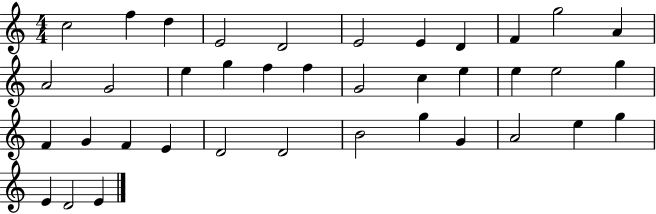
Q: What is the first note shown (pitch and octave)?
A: C5